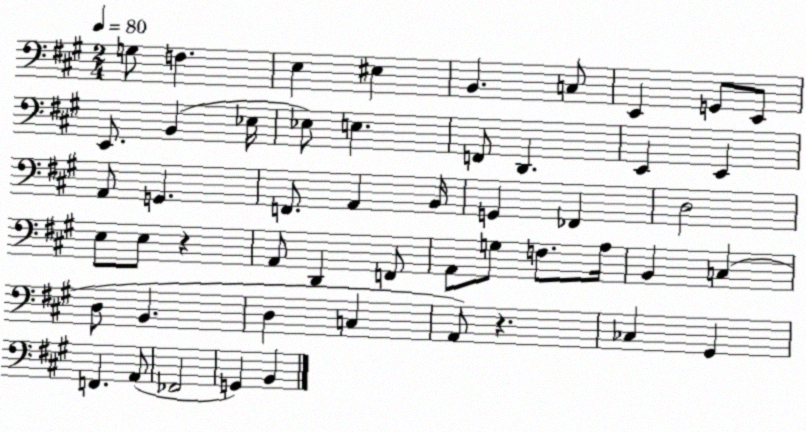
X:1
T:
M:2/4
L:1/8
Q:1/4=80
K:A clef=bass
=G, =F,3 | E,2 ^E,2 | B,,3 =C, | E,,2 =G,, E,, |
E,,3/2 (B,,2 _E,/2 | _E,) =E,3 | =F,, D,,3 | E,,2 E,,2 |
A,, =G,,3 | =F,,3/2 A,,2 B,,/2 | =G,,2 _F,,2 | D,4 |
E, E, z2 | A,, D,,2 =F,, | A,, =G, =F,3/2 A,/2 | B,,2 (=C,2 |
D, B,,3 | D,2 =C,2 | A,,) z3 | _C,2 G,,2 |
=F,,3 (A,, | _F,,4 | =G,,2) B,,2 |]